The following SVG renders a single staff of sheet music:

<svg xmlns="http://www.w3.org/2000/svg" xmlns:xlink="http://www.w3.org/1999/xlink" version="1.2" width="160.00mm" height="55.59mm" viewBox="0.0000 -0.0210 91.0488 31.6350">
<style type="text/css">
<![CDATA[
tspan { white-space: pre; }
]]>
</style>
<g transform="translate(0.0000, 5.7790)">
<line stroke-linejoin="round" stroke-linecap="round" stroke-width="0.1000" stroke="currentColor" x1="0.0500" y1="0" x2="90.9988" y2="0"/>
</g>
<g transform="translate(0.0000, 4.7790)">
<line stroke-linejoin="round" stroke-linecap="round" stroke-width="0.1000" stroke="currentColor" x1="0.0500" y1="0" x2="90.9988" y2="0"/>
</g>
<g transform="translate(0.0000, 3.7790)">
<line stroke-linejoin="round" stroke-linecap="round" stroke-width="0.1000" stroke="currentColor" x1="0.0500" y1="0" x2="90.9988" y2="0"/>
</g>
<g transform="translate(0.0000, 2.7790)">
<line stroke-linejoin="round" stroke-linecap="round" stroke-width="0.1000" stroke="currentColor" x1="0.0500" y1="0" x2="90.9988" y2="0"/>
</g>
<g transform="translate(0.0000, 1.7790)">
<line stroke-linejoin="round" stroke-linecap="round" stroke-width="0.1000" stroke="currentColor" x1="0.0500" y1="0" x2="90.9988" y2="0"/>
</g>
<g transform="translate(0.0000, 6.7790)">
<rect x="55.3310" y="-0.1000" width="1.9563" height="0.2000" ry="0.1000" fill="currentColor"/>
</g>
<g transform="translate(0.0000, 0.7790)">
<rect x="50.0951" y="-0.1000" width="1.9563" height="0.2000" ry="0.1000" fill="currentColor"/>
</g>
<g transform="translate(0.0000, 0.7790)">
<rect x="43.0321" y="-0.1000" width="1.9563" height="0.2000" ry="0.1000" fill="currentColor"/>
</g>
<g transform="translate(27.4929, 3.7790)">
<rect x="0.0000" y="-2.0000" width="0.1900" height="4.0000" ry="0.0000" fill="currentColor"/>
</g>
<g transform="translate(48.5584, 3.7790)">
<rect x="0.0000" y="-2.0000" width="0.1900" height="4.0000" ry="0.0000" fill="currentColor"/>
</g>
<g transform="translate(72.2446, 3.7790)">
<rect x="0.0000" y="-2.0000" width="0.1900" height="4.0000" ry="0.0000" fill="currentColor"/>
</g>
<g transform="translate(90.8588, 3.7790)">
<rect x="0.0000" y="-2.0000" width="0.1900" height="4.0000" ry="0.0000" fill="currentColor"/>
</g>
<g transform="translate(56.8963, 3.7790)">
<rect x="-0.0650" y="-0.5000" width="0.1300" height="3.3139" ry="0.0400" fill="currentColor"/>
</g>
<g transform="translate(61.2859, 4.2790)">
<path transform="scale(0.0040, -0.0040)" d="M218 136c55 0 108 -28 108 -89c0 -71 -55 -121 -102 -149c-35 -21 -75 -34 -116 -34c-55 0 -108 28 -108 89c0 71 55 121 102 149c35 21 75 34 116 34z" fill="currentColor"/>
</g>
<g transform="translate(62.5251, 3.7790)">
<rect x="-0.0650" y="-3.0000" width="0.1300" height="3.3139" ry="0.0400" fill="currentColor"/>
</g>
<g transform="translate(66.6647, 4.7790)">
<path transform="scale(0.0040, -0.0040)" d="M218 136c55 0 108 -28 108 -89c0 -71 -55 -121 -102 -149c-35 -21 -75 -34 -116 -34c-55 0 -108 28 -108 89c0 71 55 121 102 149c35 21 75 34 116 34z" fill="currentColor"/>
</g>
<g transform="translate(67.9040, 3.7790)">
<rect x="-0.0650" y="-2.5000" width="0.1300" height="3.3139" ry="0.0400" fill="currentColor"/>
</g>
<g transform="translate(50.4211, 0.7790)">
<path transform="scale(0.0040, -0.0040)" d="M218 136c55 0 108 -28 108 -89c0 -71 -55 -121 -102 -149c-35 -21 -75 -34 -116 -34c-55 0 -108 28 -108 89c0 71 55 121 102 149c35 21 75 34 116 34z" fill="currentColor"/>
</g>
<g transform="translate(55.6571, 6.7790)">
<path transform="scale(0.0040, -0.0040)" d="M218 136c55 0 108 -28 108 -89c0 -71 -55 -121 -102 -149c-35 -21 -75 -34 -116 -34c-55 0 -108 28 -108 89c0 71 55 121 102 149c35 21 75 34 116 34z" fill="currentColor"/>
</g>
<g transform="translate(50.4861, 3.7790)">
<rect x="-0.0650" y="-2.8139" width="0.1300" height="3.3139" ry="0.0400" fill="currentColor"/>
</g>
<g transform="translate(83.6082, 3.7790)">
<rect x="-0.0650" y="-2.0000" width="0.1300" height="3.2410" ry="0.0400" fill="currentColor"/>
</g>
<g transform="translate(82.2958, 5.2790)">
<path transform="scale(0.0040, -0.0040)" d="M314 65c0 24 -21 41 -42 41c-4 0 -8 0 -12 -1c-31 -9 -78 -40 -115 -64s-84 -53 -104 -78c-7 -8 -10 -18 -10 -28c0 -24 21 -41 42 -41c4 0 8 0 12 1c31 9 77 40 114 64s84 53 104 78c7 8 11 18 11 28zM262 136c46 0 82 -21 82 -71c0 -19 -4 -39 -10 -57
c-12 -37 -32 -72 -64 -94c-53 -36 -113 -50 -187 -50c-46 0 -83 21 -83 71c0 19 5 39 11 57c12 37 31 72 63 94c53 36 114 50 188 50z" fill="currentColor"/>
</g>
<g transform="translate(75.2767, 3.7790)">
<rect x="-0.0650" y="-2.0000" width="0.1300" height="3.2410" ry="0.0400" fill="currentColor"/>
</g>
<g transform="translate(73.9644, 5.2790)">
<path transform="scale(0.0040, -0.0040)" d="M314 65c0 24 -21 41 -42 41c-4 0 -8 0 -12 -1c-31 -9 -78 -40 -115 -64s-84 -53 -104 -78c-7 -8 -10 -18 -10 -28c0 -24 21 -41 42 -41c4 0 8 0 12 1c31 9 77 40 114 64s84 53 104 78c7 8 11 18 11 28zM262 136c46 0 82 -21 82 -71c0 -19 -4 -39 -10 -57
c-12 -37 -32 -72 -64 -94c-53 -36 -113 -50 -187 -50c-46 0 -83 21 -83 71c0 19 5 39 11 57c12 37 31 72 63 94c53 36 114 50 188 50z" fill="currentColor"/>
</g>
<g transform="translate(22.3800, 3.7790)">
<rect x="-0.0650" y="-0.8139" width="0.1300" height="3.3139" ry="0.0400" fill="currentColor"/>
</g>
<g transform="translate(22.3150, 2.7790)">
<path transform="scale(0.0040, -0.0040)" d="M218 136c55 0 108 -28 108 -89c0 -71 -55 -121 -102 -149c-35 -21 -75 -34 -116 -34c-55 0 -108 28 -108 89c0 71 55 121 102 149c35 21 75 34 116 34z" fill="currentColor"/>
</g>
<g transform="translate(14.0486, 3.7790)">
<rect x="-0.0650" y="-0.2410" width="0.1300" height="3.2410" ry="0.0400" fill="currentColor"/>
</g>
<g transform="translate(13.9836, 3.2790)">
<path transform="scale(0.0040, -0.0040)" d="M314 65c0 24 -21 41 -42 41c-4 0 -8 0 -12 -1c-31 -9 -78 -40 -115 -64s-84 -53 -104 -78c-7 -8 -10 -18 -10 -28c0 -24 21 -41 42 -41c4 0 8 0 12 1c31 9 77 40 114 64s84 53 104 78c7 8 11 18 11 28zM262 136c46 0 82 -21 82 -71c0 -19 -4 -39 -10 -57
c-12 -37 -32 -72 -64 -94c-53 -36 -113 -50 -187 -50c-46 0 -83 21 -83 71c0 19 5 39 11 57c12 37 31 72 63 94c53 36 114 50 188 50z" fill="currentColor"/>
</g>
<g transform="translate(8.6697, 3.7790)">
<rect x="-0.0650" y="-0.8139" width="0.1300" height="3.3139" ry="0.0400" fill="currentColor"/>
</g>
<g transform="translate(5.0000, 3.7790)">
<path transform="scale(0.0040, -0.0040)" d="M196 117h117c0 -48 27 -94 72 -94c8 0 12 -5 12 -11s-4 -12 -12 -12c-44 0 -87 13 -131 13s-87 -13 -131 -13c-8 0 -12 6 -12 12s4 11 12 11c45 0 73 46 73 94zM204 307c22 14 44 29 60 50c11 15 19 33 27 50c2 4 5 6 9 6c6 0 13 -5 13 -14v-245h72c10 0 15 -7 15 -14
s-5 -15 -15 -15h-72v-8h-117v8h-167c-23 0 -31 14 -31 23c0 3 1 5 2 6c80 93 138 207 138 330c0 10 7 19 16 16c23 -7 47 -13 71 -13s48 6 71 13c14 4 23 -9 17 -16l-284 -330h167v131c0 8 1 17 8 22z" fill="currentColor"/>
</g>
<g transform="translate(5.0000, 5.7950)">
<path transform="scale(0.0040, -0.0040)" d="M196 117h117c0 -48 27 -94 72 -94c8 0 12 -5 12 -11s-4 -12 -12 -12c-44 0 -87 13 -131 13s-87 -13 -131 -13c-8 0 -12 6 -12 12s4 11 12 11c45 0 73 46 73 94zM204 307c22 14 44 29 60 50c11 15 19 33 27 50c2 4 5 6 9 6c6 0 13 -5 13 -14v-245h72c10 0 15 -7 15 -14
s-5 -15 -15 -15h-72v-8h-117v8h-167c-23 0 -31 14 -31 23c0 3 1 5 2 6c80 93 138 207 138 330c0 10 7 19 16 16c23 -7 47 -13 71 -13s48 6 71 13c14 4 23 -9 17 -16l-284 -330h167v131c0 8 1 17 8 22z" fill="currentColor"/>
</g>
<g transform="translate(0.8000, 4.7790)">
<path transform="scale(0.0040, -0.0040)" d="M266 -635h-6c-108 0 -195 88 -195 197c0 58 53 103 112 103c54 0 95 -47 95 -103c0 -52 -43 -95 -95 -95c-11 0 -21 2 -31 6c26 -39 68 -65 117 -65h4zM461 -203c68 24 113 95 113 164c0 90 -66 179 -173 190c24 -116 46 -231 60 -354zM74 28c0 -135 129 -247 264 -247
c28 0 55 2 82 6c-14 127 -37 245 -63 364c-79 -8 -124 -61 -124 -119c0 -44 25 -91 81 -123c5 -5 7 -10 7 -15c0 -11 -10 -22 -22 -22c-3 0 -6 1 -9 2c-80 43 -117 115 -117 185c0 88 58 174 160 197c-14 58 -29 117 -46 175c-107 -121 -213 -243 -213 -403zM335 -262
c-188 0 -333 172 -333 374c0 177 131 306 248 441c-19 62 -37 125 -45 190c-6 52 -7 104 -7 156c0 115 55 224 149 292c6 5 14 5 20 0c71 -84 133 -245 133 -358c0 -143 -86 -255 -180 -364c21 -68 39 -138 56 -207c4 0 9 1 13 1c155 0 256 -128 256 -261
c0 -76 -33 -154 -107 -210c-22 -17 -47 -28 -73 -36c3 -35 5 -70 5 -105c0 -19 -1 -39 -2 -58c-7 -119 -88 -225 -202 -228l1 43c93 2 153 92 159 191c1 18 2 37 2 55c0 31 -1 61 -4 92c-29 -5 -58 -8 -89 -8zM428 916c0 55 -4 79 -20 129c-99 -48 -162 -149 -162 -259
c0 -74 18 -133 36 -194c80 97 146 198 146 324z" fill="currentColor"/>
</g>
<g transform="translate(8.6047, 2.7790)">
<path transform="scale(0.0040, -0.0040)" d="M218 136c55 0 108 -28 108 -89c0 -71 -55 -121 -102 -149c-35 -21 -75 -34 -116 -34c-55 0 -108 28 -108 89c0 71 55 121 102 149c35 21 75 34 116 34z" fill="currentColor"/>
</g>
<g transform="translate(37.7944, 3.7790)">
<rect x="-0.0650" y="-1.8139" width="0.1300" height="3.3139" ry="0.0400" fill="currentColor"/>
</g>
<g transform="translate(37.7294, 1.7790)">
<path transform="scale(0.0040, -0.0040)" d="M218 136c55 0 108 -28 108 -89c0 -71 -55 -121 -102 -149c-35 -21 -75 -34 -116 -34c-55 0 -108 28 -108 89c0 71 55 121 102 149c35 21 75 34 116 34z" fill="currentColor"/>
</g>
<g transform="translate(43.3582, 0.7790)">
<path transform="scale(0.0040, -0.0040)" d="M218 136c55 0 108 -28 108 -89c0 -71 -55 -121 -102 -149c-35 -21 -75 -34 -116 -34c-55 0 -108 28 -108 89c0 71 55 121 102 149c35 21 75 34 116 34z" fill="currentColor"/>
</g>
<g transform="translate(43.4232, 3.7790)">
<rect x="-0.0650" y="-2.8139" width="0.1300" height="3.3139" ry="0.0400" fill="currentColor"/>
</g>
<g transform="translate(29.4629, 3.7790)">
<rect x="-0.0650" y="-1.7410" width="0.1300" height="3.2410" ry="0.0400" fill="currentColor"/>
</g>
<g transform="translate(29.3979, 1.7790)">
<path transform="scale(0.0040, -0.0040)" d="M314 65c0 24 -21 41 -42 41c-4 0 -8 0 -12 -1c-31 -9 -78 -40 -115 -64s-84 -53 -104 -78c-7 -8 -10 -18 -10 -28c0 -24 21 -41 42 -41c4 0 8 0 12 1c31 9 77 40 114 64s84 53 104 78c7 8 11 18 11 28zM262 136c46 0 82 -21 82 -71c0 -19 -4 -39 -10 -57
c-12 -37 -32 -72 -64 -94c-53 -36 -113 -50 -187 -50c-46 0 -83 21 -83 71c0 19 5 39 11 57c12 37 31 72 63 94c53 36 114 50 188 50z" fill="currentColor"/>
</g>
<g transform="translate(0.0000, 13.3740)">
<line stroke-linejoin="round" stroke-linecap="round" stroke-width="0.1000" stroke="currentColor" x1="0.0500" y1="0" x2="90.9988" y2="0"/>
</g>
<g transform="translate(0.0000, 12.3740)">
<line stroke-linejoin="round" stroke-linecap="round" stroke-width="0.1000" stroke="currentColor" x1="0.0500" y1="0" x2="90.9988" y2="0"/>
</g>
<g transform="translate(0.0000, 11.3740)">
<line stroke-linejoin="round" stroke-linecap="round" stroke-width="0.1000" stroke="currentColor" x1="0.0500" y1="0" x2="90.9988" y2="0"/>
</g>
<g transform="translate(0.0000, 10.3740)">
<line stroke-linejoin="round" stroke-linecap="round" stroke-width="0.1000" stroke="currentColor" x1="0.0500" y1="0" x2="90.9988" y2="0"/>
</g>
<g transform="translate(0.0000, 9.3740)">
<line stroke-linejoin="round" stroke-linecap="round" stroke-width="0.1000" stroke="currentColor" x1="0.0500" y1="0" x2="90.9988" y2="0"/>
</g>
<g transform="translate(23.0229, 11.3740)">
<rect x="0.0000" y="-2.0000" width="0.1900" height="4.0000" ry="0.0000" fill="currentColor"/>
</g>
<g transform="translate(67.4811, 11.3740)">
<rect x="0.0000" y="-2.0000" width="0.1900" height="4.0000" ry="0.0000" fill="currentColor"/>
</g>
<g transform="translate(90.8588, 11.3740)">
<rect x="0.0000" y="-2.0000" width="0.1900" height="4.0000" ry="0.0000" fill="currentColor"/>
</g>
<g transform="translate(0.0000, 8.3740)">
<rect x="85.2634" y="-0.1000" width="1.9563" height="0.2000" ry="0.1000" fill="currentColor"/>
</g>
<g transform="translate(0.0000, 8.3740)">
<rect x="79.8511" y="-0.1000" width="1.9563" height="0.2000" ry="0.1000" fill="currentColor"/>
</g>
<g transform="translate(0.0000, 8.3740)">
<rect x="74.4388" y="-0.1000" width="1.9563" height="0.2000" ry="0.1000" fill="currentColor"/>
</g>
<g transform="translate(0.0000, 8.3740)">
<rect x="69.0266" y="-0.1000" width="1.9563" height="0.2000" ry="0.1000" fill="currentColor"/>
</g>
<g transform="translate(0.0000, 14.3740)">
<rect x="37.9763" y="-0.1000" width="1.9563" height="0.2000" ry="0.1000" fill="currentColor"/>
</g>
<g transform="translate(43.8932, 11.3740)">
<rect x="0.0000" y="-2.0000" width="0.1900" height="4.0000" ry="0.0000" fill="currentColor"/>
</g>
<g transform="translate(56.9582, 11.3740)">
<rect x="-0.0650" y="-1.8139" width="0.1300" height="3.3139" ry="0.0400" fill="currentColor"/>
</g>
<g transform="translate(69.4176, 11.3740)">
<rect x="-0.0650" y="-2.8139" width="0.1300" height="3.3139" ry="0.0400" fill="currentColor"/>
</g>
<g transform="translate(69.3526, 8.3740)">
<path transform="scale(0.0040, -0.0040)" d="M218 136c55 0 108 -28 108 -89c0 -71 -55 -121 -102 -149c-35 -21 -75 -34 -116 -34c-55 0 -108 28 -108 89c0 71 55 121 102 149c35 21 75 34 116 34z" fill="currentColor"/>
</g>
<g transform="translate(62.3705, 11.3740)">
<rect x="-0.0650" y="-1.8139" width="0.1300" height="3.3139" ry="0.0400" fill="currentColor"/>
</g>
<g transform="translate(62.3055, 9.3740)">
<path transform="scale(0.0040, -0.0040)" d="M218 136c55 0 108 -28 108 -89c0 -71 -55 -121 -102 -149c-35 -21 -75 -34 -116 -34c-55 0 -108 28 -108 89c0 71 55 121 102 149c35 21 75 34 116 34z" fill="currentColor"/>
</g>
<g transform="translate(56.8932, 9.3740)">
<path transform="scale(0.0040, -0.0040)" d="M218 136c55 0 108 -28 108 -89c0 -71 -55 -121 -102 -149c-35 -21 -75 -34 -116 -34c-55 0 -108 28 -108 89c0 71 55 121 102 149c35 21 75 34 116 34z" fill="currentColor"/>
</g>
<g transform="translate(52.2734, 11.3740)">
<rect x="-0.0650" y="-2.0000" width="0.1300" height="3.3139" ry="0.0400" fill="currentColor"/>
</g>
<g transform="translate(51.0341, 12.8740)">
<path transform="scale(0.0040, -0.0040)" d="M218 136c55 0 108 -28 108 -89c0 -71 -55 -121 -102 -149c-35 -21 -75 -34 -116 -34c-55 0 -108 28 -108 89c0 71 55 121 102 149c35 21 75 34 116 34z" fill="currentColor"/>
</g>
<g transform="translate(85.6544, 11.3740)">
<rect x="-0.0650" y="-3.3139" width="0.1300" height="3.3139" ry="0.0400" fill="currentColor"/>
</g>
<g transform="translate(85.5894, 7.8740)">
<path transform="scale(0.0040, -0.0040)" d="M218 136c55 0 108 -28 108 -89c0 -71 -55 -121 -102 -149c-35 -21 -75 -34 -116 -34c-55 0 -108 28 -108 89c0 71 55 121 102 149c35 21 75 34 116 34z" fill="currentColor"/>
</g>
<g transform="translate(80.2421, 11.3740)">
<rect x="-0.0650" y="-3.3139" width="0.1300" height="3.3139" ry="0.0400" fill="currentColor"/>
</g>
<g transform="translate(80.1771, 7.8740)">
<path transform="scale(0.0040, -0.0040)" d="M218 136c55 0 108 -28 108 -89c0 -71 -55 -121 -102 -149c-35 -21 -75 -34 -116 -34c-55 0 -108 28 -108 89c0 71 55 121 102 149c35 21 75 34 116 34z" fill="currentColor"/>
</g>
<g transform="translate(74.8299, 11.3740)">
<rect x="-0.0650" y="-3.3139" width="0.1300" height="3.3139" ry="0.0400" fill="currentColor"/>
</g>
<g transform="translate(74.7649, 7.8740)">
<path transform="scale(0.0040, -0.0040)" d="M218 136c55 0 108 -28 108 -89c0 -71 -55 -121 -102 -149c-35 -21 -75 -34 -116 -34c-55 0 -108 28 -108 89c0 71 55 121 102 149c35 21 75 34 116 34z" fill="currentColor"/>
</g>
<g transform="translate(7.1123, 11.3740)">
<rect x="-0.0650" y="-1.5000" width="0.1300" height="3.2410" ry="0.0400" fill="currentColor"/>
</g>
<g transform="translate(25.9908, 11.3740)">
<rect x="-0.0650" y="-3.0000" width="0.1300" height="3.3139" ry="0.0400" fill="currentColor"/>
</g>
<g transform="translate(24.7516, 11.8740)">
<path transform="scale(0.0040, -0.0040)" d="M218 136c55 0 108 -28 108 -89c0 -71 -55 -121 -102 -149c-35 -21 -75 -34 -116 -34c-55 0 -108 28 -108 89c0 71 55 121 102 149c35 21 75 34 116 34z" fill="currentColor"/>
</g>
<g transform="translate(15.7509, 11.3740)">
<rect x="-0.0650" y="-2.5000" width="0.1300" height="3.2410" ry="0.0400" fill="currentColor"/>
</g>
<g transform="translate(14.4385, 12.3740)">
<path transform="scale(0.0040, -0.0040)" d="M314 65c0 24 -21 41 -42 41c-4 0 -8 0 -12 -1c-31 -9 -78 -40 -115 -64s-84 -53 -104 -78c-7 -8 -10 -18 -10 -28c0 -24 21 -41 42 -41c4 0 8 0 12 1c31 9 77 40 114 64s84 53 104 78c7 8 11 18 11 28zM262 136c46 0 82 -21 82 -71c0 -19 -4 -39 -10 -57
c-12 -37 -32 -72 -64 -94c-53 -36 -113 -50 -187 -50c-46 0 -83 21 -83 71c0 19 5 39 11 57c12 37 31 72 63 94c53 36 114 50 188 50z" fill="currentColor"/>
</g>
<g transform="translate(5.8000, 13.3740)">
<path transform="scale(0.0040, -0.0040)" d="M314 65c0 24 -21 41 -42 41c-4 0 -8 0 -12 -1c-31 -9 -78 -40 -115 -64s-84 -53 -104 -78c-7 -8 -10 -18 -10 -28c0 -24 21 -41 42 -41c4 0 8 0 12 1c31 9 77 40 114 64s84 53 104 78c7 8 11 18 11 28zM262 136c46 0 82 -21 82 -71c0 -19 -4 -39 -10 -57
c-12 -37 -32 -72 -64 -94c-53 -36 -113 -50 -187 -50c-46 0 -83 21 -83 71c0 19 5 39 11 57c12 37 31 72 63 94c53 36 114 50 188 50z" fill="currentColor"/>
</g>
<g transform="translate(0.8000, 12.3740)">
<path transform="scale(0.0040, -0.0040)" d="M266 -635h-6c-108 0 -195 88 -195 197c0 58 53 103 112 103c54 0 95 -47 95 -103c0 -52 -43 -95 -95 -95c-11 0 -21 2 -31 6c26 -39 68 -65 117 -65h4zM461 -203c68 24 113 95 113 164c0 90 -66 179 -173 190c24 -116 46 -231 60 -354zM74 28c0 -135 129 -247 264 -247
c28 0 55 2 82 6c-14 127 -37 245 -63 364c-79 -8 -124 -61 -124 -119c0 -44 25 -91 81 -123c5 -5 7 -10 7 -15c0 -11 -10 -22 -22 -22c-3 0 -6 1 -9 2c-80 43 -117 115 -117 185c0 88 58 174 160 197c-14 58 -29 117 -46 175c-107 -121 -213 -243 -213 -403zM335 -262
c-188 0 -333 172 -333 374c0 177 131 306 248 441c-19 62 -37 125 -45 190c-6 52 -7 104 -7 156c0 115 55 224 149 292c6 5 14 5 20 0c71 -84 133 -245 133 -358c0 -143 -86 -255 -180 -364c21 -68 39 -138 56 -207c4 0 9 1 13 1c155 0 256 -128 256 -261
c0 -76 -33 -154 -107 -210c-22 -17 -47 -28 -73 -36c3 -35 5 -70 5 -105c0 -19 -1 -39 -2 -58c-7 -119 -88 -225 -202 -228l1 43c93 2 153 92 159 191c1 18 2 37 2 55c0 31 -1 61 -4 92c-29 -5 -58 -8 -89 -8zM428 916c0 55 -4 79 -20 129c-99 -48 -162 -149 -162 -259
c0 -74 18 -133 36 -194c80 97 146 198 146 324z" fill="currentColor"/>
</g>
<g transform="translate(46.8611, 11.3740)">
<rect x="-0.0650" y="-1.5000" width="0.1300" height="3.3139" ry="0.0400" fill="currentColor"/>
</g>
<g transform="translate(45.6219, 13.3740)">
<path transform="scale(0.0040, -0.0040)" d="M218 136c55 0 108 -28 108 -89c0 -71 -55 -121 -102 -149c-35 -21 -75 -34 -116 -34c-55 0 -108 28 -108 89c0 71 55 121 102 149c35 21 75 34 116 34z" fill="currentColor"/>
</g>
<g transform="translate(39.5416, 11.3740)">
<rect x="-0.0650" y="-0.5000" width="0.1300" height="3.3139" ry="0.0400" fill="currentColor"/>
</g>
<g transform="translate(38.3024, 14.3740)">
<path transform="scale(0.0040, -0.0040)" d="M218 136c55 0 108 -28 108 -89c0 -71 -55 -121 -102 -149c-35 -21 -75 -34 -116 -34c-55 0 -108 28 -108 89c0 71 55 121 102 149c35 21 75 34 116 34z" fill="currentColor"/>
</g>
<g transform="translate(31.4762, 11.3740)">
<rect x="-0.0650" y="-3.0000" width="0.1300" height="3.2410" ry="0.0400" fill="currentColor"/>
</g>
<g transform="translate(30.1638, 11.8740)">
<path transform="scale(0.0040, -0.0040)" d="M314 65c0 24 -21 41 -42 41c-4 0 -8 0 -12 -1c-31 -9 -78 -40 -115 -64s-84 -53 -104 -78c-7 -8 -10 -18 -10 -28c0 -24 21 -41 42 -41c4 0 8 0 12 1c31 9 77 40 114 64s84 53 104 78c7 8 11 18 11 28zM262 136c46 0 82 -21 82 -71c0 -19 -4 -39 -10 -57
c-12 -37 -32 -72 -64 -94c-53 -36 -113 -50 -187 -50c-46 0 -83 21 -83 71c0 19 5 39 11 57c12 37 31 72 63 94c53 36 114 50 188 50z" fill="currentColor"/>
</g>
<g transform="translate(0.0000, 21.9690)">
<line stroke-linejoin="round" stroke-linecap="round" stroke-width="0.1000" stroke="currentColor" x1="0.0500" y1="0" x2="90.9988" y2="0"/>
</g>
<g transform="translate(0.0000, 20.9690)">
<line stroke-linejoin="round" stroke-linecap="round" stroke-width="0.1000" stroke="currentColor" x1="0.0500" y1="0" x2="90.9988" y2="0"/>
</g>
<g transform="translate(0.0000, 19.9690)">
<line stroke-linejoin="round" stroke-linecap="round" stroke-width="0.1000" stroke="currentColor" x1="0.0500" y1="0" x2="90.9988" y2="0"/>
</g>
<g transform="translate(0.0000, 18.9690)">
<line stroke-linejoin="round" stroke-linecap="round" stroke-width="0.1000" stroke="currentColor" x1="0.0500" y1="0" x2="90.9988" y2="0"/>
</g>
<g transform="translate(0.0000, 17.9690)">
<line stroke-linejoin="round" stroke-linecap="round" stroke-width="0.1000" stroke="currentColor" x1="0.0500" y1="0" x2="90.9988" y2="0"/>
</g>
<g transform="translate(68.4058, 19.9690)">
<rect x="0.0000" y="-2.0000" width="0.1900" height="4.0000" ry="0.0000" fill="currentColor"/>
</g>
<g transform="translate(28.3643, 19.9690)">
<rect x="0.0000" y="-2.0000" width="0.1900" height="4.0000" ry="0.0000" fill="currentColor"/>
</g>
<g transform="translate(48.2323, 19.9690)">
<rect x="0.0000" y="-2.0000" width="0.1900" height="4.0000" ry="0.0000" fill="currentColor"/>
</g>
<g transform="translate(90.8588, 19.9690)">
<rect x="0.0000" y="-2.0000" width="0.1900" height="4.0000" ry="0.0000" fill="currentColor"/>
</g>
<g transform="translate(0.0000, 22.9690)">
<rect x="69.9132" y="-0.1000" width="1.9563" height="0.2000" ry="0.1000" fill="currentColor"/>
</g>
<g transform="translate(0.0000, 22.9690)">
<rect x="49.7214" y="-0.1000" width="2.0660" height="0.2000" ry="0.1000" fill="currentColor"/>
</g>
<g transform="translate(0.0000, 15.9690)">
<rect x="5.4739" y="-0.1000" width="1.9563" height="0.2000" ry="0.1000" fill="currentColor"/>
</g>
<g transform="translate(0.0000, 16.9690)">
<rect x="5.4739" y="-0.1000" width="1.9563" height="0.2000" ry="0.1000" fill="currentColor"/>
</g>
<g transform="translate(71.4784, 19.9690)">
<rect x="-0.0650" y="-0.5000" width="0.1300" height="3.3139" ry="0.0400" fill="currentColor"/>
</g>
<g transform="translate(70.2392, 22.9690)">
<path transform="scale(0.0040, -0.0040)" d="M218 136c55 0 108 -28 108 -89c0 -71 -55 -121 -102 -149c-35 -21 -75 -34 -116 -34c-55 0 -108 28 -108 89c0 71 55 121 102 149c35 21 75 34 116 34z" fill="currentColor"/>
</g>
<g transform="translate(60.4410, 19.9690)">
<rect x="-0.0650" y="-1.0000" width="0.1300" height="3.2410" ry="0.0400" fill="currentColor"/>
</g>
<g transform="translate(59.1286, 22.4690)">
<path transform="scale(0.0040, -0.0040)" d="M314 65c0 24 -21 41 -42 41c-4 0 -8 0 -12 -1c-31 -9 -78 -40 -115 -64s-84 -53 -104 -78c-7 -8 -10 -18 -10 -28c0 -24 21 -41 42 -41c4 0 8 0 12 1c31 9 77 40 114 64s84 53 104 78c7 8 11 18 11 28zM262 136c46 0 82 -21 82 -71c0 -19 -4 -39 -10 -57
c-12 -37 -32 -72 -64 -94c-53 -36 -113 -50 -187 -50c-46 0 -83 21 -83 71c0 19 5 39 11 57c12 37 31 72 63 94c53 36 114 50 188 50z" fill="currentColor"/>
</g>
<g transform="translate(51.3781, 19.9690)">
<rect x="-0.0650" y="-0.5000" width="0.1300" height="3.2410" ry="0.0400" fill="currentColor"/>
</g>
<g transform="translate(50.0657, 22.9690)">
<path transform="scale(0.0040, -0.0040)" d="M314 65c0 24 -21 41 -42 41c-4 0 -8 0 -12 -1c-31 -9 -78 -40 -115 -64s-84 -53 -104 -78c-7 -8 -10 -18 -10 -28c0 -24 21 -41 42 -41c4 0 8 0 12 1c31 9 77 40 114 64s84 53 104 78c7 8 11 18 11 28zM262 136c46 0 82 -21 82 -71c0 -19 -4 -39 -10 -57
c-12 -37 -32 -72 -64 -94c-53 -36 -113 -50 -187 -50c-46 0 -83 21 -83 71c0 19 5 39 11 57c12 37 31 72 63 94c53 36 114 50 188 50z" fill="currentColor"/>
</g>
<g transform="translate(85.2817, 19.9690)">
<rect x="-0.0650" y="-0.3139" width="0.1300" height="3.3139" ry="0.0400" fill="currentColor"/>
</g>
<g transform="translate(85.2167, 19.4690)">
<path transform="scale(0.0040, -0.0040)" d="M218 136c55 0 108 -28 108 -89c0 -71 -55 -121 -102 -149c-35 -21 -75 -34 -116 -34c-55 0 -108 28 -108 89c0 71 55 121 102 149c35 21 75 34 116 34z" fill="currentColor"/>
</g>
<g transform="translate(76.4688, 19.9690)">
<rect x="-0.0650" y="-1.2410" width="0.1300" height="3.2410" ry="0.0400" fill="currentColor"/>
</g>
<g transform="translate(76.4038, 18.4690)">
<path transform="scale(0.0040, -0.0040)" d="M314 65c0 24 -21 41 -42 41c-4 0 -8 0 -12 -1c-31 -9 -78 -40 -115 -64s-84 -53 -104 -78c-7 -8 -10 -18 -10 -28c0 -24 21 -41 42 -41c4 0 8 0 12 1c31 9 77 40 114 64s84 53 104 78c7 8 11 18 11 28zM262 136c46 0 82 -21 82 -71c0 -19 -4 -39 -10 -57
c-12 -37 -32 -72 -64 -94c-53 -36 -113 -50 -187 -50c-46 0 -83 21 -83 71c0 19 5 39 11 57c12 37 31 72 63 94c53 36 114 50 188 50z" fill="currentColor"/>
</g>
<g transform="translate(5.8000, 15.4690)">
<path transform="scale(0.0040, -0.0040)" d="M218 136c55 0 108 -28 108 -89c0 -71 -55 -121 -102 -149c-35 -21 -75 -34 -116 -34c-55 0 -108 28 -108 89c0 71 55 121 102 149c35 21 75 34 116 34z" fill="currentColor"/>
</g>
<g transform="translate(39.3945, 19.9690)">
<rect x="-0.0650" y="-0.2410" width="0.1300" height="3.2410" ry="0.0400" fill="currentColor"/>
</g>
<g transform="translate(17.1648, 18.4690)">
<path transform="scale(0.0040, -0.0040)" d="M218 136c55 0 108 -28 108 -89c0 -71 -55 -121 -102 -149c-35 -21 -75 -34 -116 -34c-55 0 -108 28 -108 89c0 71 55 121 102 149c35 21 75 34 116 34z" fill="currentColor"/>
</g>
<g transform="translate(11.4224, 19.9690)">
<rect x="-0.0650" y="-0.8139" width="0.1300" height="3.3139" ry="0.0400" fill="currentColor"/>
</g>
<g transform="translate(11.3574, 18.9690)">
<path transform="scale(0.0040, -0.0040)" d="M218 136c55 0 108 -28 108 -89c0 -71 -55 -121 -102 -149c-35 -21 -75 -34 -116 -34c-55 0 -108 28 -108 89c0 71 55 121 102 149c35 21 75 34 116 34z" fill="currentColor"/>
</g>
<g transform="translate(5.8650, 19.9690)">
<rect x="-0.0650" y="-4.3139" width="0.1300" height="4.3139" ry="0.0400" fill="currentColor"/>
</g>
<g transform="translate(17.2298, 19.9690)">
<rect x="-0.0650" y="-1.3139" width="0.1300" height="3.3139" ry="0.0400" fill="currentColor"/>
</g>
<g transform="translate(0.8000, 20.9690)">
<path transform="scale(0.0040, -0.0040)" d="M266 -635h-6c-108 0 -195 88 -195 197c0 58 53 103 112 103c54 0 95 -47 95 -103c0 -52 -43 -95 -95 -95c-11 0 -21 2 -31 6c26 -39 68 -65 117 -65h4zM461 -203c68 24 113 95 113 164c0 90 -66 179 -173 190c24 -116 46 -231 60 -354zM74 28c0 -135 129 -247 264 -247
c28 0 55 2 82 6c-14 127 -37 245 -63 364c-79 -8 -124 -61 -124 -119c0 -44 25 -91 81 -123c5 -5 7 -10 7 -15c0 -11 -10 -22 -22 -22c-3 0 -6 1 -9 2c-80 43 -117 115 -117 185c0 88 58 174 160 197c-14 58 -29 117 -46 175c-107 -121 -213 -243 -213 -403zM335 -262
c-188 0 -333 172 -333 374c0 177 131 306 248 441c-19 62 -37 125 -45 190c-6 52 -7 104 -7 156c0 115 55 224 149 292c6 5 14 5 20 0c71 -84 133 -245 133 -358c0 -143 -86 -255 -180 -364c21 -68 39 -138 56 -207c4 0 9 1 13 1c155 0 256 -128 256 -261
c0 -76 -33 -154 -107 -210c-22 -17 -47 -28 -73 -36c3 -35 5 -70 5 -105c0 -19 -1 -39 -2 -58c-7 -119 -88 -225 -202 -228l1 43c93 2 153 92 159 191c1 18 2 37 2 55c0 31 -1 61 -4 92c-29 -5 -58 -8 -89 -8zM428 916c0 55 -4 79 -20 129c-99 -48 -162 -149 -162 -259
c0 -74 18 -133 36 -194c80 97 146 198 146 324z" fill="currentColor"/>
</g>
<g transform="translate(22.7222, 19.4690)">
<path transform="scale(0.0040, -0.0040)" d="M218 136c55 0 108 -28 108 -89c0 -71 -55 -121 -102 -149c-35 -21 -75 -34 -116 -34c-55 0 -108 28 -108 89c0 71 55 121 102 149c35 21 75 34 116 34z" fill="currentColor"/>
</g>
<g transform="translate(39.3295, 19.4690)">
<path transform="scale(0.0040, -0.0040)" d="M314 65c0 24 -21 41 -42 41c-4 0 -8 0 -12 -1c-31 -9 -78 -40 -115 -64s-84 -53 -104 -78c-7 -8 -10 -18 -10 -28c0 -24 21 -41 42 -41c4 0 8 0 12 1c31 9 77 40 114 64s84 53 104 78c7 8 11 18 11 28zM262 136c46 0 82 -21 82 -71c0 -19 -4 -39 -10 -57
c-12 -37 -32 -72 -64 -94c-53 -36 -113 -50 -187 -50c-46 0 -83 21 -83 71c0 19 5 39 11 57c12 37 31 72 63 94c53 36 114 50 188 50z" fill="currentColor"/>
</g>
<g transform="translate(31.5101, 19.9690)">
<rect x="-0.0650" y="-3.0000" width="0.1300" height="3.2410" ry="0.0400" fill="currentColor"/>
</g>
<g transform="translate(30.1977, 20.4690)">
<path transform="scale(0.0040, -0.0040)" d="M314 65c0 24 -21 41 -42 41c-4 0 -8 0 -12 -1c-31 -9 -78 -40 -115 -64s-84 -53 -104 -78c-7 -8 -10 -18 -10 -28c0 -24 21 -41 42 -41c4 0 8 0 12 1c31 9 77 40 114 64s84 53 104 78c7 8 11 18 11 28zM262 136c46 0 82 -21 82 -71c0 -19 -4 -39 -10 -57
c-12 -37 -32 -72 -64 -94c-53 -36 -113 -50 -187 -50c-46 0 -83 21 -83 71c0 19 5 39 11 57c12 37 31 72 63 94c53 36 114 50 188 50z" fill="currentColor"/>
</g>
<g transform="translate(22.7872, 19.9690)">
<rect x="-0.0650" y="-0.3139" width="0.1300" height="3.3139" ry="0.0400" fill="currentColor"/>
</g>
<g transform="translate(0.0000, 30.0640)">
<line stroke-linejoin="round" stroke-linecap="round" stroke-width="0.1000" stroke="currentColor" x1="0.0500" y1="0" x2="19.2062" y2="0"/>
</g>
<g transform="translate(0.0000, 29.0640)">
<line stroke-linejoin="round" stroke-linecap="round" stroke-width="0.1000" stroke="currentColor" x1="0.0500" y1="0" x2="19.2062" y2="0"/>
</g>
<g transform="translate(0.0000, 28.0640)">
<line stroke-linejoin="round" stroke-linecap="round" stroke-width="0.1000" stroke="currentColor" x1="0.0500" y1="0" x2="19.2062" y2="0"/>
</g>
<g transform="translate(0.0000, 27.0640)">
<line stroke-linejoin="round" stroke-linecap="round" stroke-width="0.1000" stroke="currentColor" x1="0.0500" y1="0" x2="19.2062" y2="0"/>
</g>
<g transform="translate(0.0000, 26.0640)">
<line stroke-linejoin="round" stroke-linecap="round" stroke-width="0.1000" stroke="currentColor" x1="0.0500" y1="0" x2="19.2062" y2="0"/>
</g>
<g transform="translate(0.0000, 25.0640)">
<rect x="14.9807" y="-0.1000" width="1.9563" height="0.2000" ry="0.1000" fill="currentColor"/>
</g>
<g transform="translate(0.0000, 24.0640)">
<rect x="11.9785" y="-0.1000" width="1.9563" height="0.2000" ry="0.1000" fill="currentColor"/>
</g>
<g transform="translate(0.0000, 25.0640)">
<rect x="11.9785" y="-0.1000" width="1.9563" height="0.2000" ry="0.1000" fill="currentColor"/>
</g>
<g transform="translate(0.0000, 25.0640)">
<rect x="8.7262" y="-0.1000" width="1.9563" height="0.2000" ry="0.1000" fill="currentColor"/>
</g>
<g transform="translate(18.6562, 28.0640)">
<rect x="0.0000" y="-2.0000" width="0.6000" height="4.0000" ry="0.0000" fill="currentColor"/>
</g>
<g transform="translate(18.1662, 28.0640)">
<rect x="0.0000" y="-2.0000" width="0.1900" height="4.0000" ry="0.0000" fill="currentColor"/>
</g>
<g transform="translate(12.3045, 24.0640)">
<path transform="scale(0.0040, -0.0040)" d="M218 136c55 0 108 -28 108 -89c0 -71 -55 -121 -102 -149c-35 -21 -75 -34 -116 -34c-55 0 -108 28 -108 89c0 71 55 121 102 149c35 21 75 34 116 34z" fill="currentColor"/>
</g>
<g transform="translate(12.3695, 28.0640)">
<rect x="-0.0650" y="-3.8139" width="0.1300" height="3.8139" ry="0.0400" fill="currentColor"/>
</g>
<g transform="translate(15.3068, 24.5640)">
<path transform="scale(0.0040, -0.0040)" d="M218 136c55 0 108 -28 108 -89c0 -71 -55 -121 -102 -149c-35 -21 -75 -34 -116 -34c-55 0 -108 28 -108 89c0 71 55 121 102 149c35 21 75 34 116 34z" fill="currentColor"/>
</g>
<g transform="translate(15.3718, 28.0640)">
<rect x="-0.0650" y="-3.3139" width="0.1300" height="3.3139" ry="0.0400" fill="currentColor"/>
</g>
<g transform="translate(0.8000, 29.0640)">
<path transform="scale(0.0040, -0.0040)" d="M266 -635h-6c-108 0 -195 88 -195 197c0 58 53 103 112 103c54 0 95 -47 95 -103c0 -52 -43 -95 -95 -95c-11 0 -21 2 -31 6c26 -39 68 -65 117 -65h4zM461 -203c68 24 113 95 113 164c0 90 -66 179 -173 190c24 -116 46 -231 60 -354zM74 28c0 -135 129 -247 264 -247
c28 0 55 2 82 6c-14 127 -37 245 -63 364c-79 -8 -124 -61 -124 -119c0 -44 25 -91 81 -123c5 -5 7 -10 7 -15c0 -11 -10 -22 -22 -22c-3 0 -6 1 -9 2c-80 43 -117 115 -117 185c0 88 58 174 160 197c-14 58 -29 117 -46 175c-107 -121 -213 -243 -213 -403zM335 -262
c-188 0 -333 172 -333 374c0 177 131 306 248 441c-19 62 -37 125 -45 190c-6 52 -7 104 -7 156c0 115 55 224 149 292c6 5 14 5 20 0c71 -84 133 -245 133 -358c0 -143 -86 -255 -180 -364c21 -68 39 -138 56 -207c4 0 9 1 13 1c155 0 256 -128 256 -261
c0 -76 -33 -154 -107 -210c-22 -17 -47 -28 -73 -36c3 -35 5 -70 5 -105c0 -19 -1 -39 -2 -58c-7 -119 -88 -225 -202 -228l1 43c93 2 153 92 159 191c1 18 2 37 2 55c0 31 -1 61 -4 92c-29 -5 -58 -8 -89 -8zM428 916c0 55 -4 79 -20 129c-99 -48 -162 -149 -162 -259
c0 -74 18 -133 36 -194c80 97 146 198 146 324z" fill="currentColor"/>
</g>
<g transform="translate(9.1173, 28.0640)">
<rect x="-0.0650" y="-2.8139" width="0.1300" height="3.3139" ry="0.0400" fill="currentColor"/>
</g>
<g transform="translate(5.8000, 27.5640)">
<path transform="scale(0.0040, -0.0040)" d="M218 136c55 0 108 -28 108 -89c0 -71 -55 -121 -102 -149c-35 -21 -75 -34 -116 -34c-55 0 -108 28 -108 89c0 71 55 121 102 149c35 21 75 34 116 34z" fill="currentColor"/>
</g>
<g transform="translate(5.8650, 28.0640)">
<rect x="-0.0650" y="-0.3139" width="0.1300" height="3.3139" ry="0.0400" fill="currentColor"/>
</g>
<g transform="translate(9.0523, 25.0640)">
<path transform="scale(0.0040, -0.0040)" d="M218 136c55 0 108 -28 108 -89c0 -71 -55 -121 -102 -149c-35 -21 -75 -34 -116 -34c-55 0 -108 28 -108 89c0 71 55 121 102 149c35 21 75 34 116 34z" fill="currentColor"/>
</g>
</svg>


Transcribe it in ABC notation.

X:1
T:
M:4/4
L:1/8
K:C
d2 c4 d2 | f4 f2 a2 | a2 C2 A2 G2 | F4 F4 |
E4 G4 | A2 A4 C2 | E2 F2 f2 f2 | a2 b2 b2 b2 |
d'2 d2 e2 c2 | A4 c4 | C4 D4 | C2 e4 c2 |
c2 a2 c'2 b2 |]